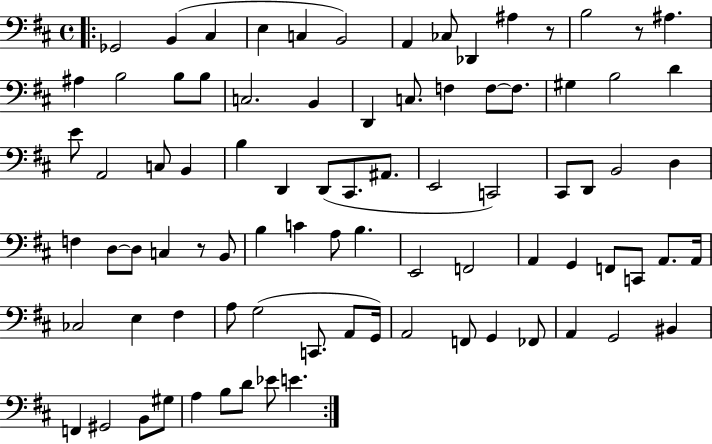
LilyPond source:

{
  \clef bass
  \time 4/4
  \defaultTimeSignature
  \key d \major
  \repeat volta 2 { \bar ".|:" ges,2 b,4( cis4 | e4 c4 b,2) | a,4 ces8 des,4 ais4 r8 | b2 r8 ais4. | \break ais4 b2 b8 b8 | c2. b,4 | d,4 c8. f4 f8~ f8. | gis4 b2 d'4 | \break e'8 a,2 c8 b,4 | b4 d,4 d,8( cis,8. ais,8. | e,2 c,2) | cis,8 d,8 b,2 d4 | \break f4 d8~ d8 c4 r8 b,8 | b4 c'4 a8 b4. | e,2 f,2 | a,4 g,4 f,8 c,8 a,8. a,16 | \break ces2 e4 fis4 | a8 g2( c,8. a,8 g,16) | a,2 f,8 g,4 fes,8 | a,4 g,2 bis,4 | \break f,4 gis,2 b,8 gis8 | a4 b8 d'8 ees'8 e'4. | }
}